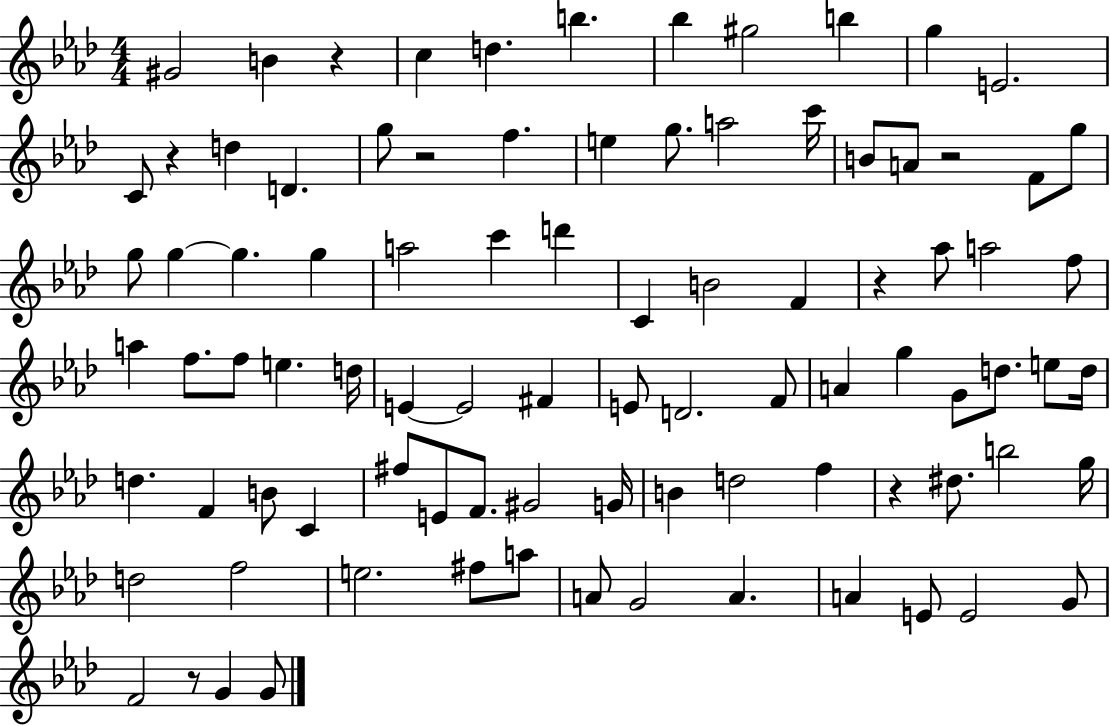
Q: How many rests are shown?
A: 7